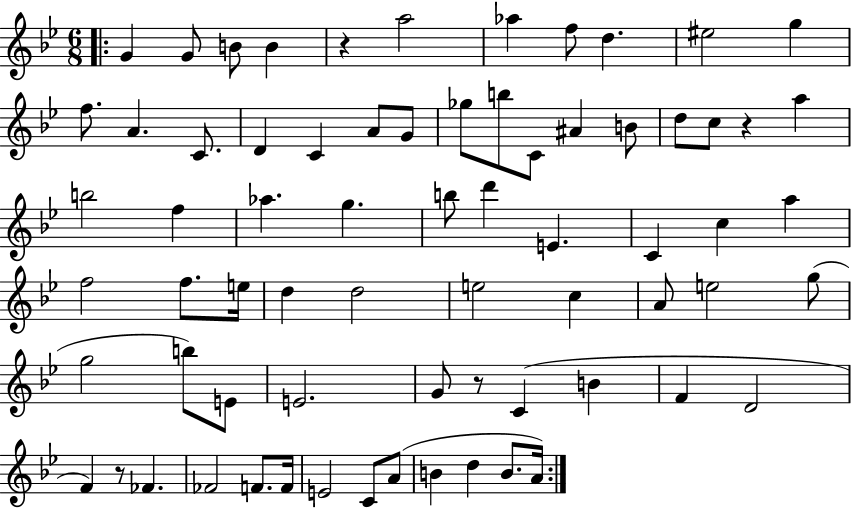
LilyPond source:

{
  \clef treble
  \numericTimeSignature
  \time 6/8
  \key bes \major
  \repeat volta 2 { \bar ".|:" g'4 g'8 b'8 b'4 | r4 a''2 | aes''4 f''8 d''4. | eis''2 g''4 | \break f''8. a'4. c'8. | d'4 c'4 a'8 g'8 | ges''8 b''8 c'8 ais'4 b'8 | d''8 c''8 r4 a''4 | \break b''2 f''4 | aes''4. g''4. | b''8 d'''4 e'4. | c'4 c''4 a''4 | \break f''2 f''8. e''16 | d''4 d''2 | e''2 c''4 | a'8 e''2 g''8( | \break g''2 b''8) e'8 | e'2. | g'8 r8 c'4( b'4 | f'4 d'2 | \break f'4) r8 fes'4. | fes'2 f'8. f'16 | e'2 c'8 a'8( | b'4 d''4 b'8. a'16) | \break }
}